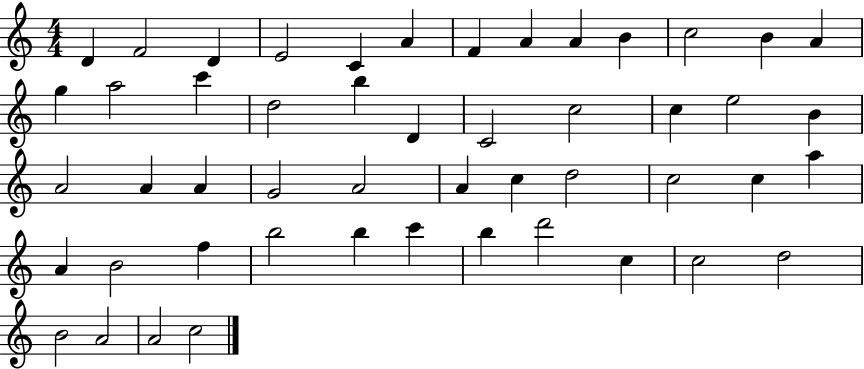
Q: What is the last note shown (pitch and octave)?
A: C5